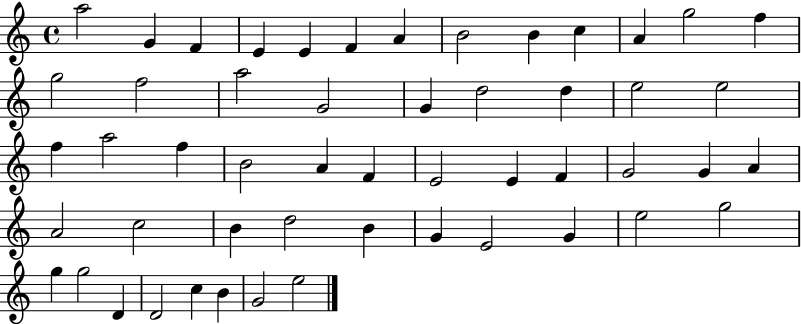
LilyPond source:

{
  \clef treble
  \time 4/4
  \defaultTimeSignature
  \key c \major
  a''2 g'4 f'4 | e'4 e'4 f'4 a'4 | b'2 b'4 c''4 | a'4 g''2 f''4 | \break g''2 f''2 | a''2 g'2 | g'4 d''2 d''4 | e''2 e''2 | \break f''4 a''2 f''4 | b'2 a'4 f'4 | e'2 e'4 f'4 | g'2 g'4 a'4 | \break a'2 c''2 | b'4 d''2 b'4 | g'4 e'2 g'4 | e''2 g''2 | \break g''4 g''2 d'4 | d'2 c''4 b'4 | g'2 e''2 | \bar "|."
}